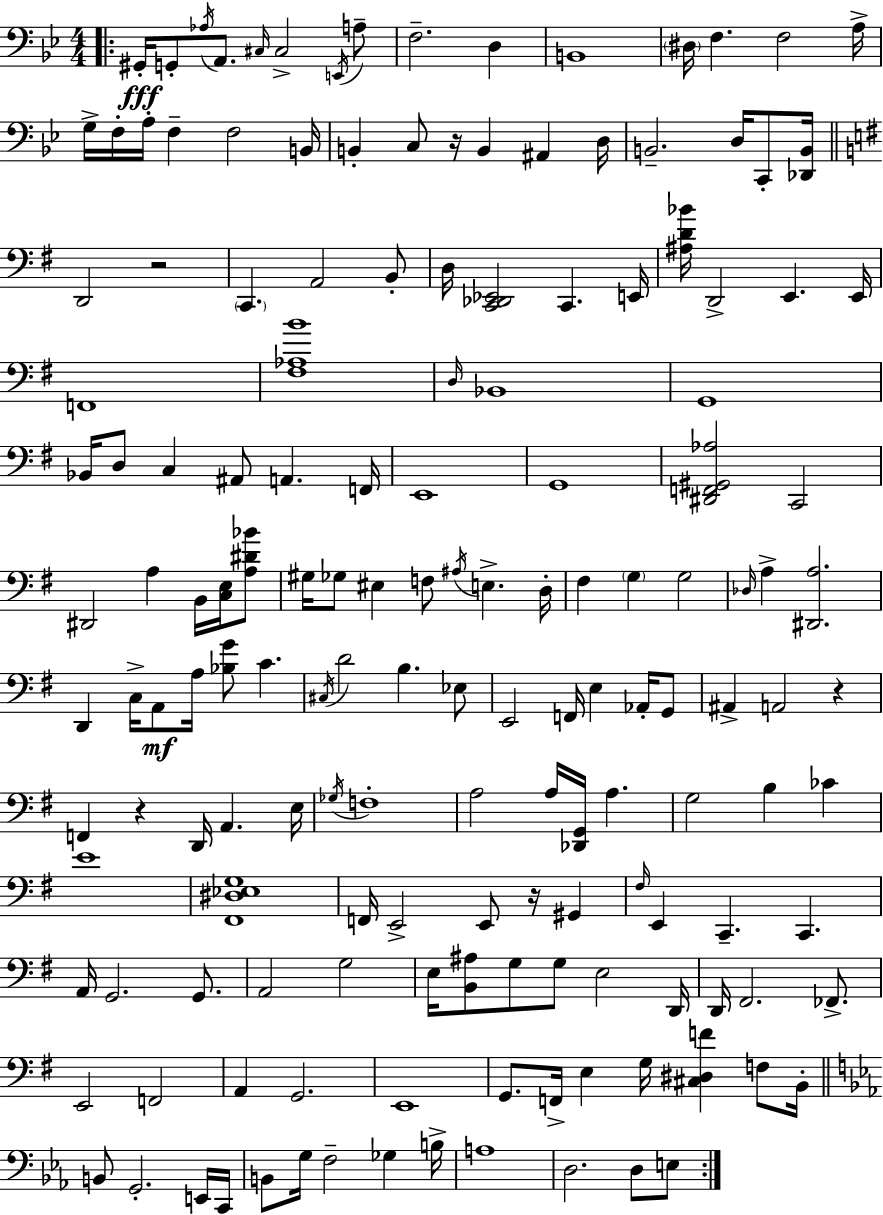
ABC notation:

X:1
T:
M:4/4
L:1/8
K:Gm clef=bass
|: !fff!.^G,,/2 .=G,, {/_A,/2} =A,,3/2 {^C,/2} !accent!^C,4 {/=E,,/2} !tenuto!=A, | !tenuto!F,6 D,2 | =B,,8 | ^D,/2 F,3 F,4 !accent!A,/2 |
!accent!G,/2 .F,/2 .A,/2 !tenuto!F,2 F,4 =B,,/2 | .=B,,2 C, z/2 =B,,2 ^A,,2 D,/2 | !tenuto!=B,,6 D,/2 .C,, [_D,,=B,,]/2 ||
K:Em clef=bass
D,,4 z4 | C,,3 A,,4 .B,, | D,/2 [C,,_D,,_E,,]4 C,,3 =E,,/2 | [^A,D_B]/2 !accent!D,,4 E,,3 E,,/2 |
=F,,8 | [F,_A,B]8 | {D,/2} _B,,8 | G,,8 |
_B,,/2 D, C,2 ^A,, =A,,3 =F,,/2 | E,,8 | G,,8 | [^D,,=F,,^G,,_A,]4 C,,4 |
^D,,4 A,2 B,,/2 [C,E,]/2 [A,^D_B] | ^G,/2 _G, ^E,2 =F, {/^A,/2} !accent!=E,3 .D,/2 | F,2 G,2 G,4 | {_D,/2} !accent!A,2 [^D,,A,]6 |
D,,2 !accent!C,/2 !mf!A,, A,/2 [_B,G] C3 | {/^C,/2} D4 B,3 _E, | E,,4 =F,,/2 E,2 ._A,,/2 G,, | !accent!^A,,2 =A,,4 z2 |
=F,,2 z2 D,,/2 A,,3 E,/2 | {/_G,/2} .=F,8 | A,4 A,/2 [_D,,G,,]/2 A,3 | G,4 B,2 _C2 |
E8 | [F,,^D,_E,G,]8 | =F,,/2 !accent!E,,4 E,, z/2 ^G,,2 | {F,/2} E,,2 !tenuto!C,,3 C,,3 |
A,,/2 G,,6 G,,3/2 | A,,4 G,4 | E,/2 [B,,^A,] G, G, E,4 D,,/2 | D,,/2 F,,6 !accent!_F,,3/2 |
E,,4 =F,,4 | A,,2 G,,6 | E,,8 | G,,3/2 !accent!=F,,/2 E,2 G,/2 [^C,^D,=F]2 =F, .B,,/2 ||
K:Cm clef=bass
=B,, .G,,6 =E,,/2 C,,/2 | =B,, G,/2 !tenuto!F,4 _G,2 !accent!=B,/2 | =A,8 | D,6 D, =E, :|